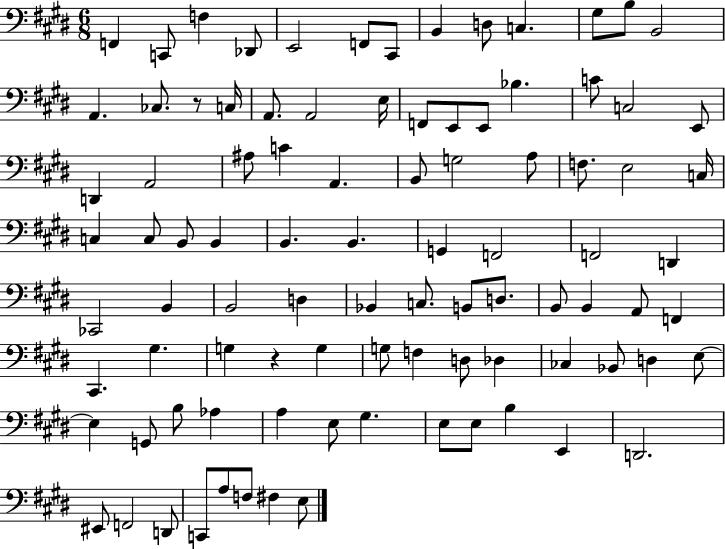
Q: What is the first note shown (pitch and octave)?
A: F2